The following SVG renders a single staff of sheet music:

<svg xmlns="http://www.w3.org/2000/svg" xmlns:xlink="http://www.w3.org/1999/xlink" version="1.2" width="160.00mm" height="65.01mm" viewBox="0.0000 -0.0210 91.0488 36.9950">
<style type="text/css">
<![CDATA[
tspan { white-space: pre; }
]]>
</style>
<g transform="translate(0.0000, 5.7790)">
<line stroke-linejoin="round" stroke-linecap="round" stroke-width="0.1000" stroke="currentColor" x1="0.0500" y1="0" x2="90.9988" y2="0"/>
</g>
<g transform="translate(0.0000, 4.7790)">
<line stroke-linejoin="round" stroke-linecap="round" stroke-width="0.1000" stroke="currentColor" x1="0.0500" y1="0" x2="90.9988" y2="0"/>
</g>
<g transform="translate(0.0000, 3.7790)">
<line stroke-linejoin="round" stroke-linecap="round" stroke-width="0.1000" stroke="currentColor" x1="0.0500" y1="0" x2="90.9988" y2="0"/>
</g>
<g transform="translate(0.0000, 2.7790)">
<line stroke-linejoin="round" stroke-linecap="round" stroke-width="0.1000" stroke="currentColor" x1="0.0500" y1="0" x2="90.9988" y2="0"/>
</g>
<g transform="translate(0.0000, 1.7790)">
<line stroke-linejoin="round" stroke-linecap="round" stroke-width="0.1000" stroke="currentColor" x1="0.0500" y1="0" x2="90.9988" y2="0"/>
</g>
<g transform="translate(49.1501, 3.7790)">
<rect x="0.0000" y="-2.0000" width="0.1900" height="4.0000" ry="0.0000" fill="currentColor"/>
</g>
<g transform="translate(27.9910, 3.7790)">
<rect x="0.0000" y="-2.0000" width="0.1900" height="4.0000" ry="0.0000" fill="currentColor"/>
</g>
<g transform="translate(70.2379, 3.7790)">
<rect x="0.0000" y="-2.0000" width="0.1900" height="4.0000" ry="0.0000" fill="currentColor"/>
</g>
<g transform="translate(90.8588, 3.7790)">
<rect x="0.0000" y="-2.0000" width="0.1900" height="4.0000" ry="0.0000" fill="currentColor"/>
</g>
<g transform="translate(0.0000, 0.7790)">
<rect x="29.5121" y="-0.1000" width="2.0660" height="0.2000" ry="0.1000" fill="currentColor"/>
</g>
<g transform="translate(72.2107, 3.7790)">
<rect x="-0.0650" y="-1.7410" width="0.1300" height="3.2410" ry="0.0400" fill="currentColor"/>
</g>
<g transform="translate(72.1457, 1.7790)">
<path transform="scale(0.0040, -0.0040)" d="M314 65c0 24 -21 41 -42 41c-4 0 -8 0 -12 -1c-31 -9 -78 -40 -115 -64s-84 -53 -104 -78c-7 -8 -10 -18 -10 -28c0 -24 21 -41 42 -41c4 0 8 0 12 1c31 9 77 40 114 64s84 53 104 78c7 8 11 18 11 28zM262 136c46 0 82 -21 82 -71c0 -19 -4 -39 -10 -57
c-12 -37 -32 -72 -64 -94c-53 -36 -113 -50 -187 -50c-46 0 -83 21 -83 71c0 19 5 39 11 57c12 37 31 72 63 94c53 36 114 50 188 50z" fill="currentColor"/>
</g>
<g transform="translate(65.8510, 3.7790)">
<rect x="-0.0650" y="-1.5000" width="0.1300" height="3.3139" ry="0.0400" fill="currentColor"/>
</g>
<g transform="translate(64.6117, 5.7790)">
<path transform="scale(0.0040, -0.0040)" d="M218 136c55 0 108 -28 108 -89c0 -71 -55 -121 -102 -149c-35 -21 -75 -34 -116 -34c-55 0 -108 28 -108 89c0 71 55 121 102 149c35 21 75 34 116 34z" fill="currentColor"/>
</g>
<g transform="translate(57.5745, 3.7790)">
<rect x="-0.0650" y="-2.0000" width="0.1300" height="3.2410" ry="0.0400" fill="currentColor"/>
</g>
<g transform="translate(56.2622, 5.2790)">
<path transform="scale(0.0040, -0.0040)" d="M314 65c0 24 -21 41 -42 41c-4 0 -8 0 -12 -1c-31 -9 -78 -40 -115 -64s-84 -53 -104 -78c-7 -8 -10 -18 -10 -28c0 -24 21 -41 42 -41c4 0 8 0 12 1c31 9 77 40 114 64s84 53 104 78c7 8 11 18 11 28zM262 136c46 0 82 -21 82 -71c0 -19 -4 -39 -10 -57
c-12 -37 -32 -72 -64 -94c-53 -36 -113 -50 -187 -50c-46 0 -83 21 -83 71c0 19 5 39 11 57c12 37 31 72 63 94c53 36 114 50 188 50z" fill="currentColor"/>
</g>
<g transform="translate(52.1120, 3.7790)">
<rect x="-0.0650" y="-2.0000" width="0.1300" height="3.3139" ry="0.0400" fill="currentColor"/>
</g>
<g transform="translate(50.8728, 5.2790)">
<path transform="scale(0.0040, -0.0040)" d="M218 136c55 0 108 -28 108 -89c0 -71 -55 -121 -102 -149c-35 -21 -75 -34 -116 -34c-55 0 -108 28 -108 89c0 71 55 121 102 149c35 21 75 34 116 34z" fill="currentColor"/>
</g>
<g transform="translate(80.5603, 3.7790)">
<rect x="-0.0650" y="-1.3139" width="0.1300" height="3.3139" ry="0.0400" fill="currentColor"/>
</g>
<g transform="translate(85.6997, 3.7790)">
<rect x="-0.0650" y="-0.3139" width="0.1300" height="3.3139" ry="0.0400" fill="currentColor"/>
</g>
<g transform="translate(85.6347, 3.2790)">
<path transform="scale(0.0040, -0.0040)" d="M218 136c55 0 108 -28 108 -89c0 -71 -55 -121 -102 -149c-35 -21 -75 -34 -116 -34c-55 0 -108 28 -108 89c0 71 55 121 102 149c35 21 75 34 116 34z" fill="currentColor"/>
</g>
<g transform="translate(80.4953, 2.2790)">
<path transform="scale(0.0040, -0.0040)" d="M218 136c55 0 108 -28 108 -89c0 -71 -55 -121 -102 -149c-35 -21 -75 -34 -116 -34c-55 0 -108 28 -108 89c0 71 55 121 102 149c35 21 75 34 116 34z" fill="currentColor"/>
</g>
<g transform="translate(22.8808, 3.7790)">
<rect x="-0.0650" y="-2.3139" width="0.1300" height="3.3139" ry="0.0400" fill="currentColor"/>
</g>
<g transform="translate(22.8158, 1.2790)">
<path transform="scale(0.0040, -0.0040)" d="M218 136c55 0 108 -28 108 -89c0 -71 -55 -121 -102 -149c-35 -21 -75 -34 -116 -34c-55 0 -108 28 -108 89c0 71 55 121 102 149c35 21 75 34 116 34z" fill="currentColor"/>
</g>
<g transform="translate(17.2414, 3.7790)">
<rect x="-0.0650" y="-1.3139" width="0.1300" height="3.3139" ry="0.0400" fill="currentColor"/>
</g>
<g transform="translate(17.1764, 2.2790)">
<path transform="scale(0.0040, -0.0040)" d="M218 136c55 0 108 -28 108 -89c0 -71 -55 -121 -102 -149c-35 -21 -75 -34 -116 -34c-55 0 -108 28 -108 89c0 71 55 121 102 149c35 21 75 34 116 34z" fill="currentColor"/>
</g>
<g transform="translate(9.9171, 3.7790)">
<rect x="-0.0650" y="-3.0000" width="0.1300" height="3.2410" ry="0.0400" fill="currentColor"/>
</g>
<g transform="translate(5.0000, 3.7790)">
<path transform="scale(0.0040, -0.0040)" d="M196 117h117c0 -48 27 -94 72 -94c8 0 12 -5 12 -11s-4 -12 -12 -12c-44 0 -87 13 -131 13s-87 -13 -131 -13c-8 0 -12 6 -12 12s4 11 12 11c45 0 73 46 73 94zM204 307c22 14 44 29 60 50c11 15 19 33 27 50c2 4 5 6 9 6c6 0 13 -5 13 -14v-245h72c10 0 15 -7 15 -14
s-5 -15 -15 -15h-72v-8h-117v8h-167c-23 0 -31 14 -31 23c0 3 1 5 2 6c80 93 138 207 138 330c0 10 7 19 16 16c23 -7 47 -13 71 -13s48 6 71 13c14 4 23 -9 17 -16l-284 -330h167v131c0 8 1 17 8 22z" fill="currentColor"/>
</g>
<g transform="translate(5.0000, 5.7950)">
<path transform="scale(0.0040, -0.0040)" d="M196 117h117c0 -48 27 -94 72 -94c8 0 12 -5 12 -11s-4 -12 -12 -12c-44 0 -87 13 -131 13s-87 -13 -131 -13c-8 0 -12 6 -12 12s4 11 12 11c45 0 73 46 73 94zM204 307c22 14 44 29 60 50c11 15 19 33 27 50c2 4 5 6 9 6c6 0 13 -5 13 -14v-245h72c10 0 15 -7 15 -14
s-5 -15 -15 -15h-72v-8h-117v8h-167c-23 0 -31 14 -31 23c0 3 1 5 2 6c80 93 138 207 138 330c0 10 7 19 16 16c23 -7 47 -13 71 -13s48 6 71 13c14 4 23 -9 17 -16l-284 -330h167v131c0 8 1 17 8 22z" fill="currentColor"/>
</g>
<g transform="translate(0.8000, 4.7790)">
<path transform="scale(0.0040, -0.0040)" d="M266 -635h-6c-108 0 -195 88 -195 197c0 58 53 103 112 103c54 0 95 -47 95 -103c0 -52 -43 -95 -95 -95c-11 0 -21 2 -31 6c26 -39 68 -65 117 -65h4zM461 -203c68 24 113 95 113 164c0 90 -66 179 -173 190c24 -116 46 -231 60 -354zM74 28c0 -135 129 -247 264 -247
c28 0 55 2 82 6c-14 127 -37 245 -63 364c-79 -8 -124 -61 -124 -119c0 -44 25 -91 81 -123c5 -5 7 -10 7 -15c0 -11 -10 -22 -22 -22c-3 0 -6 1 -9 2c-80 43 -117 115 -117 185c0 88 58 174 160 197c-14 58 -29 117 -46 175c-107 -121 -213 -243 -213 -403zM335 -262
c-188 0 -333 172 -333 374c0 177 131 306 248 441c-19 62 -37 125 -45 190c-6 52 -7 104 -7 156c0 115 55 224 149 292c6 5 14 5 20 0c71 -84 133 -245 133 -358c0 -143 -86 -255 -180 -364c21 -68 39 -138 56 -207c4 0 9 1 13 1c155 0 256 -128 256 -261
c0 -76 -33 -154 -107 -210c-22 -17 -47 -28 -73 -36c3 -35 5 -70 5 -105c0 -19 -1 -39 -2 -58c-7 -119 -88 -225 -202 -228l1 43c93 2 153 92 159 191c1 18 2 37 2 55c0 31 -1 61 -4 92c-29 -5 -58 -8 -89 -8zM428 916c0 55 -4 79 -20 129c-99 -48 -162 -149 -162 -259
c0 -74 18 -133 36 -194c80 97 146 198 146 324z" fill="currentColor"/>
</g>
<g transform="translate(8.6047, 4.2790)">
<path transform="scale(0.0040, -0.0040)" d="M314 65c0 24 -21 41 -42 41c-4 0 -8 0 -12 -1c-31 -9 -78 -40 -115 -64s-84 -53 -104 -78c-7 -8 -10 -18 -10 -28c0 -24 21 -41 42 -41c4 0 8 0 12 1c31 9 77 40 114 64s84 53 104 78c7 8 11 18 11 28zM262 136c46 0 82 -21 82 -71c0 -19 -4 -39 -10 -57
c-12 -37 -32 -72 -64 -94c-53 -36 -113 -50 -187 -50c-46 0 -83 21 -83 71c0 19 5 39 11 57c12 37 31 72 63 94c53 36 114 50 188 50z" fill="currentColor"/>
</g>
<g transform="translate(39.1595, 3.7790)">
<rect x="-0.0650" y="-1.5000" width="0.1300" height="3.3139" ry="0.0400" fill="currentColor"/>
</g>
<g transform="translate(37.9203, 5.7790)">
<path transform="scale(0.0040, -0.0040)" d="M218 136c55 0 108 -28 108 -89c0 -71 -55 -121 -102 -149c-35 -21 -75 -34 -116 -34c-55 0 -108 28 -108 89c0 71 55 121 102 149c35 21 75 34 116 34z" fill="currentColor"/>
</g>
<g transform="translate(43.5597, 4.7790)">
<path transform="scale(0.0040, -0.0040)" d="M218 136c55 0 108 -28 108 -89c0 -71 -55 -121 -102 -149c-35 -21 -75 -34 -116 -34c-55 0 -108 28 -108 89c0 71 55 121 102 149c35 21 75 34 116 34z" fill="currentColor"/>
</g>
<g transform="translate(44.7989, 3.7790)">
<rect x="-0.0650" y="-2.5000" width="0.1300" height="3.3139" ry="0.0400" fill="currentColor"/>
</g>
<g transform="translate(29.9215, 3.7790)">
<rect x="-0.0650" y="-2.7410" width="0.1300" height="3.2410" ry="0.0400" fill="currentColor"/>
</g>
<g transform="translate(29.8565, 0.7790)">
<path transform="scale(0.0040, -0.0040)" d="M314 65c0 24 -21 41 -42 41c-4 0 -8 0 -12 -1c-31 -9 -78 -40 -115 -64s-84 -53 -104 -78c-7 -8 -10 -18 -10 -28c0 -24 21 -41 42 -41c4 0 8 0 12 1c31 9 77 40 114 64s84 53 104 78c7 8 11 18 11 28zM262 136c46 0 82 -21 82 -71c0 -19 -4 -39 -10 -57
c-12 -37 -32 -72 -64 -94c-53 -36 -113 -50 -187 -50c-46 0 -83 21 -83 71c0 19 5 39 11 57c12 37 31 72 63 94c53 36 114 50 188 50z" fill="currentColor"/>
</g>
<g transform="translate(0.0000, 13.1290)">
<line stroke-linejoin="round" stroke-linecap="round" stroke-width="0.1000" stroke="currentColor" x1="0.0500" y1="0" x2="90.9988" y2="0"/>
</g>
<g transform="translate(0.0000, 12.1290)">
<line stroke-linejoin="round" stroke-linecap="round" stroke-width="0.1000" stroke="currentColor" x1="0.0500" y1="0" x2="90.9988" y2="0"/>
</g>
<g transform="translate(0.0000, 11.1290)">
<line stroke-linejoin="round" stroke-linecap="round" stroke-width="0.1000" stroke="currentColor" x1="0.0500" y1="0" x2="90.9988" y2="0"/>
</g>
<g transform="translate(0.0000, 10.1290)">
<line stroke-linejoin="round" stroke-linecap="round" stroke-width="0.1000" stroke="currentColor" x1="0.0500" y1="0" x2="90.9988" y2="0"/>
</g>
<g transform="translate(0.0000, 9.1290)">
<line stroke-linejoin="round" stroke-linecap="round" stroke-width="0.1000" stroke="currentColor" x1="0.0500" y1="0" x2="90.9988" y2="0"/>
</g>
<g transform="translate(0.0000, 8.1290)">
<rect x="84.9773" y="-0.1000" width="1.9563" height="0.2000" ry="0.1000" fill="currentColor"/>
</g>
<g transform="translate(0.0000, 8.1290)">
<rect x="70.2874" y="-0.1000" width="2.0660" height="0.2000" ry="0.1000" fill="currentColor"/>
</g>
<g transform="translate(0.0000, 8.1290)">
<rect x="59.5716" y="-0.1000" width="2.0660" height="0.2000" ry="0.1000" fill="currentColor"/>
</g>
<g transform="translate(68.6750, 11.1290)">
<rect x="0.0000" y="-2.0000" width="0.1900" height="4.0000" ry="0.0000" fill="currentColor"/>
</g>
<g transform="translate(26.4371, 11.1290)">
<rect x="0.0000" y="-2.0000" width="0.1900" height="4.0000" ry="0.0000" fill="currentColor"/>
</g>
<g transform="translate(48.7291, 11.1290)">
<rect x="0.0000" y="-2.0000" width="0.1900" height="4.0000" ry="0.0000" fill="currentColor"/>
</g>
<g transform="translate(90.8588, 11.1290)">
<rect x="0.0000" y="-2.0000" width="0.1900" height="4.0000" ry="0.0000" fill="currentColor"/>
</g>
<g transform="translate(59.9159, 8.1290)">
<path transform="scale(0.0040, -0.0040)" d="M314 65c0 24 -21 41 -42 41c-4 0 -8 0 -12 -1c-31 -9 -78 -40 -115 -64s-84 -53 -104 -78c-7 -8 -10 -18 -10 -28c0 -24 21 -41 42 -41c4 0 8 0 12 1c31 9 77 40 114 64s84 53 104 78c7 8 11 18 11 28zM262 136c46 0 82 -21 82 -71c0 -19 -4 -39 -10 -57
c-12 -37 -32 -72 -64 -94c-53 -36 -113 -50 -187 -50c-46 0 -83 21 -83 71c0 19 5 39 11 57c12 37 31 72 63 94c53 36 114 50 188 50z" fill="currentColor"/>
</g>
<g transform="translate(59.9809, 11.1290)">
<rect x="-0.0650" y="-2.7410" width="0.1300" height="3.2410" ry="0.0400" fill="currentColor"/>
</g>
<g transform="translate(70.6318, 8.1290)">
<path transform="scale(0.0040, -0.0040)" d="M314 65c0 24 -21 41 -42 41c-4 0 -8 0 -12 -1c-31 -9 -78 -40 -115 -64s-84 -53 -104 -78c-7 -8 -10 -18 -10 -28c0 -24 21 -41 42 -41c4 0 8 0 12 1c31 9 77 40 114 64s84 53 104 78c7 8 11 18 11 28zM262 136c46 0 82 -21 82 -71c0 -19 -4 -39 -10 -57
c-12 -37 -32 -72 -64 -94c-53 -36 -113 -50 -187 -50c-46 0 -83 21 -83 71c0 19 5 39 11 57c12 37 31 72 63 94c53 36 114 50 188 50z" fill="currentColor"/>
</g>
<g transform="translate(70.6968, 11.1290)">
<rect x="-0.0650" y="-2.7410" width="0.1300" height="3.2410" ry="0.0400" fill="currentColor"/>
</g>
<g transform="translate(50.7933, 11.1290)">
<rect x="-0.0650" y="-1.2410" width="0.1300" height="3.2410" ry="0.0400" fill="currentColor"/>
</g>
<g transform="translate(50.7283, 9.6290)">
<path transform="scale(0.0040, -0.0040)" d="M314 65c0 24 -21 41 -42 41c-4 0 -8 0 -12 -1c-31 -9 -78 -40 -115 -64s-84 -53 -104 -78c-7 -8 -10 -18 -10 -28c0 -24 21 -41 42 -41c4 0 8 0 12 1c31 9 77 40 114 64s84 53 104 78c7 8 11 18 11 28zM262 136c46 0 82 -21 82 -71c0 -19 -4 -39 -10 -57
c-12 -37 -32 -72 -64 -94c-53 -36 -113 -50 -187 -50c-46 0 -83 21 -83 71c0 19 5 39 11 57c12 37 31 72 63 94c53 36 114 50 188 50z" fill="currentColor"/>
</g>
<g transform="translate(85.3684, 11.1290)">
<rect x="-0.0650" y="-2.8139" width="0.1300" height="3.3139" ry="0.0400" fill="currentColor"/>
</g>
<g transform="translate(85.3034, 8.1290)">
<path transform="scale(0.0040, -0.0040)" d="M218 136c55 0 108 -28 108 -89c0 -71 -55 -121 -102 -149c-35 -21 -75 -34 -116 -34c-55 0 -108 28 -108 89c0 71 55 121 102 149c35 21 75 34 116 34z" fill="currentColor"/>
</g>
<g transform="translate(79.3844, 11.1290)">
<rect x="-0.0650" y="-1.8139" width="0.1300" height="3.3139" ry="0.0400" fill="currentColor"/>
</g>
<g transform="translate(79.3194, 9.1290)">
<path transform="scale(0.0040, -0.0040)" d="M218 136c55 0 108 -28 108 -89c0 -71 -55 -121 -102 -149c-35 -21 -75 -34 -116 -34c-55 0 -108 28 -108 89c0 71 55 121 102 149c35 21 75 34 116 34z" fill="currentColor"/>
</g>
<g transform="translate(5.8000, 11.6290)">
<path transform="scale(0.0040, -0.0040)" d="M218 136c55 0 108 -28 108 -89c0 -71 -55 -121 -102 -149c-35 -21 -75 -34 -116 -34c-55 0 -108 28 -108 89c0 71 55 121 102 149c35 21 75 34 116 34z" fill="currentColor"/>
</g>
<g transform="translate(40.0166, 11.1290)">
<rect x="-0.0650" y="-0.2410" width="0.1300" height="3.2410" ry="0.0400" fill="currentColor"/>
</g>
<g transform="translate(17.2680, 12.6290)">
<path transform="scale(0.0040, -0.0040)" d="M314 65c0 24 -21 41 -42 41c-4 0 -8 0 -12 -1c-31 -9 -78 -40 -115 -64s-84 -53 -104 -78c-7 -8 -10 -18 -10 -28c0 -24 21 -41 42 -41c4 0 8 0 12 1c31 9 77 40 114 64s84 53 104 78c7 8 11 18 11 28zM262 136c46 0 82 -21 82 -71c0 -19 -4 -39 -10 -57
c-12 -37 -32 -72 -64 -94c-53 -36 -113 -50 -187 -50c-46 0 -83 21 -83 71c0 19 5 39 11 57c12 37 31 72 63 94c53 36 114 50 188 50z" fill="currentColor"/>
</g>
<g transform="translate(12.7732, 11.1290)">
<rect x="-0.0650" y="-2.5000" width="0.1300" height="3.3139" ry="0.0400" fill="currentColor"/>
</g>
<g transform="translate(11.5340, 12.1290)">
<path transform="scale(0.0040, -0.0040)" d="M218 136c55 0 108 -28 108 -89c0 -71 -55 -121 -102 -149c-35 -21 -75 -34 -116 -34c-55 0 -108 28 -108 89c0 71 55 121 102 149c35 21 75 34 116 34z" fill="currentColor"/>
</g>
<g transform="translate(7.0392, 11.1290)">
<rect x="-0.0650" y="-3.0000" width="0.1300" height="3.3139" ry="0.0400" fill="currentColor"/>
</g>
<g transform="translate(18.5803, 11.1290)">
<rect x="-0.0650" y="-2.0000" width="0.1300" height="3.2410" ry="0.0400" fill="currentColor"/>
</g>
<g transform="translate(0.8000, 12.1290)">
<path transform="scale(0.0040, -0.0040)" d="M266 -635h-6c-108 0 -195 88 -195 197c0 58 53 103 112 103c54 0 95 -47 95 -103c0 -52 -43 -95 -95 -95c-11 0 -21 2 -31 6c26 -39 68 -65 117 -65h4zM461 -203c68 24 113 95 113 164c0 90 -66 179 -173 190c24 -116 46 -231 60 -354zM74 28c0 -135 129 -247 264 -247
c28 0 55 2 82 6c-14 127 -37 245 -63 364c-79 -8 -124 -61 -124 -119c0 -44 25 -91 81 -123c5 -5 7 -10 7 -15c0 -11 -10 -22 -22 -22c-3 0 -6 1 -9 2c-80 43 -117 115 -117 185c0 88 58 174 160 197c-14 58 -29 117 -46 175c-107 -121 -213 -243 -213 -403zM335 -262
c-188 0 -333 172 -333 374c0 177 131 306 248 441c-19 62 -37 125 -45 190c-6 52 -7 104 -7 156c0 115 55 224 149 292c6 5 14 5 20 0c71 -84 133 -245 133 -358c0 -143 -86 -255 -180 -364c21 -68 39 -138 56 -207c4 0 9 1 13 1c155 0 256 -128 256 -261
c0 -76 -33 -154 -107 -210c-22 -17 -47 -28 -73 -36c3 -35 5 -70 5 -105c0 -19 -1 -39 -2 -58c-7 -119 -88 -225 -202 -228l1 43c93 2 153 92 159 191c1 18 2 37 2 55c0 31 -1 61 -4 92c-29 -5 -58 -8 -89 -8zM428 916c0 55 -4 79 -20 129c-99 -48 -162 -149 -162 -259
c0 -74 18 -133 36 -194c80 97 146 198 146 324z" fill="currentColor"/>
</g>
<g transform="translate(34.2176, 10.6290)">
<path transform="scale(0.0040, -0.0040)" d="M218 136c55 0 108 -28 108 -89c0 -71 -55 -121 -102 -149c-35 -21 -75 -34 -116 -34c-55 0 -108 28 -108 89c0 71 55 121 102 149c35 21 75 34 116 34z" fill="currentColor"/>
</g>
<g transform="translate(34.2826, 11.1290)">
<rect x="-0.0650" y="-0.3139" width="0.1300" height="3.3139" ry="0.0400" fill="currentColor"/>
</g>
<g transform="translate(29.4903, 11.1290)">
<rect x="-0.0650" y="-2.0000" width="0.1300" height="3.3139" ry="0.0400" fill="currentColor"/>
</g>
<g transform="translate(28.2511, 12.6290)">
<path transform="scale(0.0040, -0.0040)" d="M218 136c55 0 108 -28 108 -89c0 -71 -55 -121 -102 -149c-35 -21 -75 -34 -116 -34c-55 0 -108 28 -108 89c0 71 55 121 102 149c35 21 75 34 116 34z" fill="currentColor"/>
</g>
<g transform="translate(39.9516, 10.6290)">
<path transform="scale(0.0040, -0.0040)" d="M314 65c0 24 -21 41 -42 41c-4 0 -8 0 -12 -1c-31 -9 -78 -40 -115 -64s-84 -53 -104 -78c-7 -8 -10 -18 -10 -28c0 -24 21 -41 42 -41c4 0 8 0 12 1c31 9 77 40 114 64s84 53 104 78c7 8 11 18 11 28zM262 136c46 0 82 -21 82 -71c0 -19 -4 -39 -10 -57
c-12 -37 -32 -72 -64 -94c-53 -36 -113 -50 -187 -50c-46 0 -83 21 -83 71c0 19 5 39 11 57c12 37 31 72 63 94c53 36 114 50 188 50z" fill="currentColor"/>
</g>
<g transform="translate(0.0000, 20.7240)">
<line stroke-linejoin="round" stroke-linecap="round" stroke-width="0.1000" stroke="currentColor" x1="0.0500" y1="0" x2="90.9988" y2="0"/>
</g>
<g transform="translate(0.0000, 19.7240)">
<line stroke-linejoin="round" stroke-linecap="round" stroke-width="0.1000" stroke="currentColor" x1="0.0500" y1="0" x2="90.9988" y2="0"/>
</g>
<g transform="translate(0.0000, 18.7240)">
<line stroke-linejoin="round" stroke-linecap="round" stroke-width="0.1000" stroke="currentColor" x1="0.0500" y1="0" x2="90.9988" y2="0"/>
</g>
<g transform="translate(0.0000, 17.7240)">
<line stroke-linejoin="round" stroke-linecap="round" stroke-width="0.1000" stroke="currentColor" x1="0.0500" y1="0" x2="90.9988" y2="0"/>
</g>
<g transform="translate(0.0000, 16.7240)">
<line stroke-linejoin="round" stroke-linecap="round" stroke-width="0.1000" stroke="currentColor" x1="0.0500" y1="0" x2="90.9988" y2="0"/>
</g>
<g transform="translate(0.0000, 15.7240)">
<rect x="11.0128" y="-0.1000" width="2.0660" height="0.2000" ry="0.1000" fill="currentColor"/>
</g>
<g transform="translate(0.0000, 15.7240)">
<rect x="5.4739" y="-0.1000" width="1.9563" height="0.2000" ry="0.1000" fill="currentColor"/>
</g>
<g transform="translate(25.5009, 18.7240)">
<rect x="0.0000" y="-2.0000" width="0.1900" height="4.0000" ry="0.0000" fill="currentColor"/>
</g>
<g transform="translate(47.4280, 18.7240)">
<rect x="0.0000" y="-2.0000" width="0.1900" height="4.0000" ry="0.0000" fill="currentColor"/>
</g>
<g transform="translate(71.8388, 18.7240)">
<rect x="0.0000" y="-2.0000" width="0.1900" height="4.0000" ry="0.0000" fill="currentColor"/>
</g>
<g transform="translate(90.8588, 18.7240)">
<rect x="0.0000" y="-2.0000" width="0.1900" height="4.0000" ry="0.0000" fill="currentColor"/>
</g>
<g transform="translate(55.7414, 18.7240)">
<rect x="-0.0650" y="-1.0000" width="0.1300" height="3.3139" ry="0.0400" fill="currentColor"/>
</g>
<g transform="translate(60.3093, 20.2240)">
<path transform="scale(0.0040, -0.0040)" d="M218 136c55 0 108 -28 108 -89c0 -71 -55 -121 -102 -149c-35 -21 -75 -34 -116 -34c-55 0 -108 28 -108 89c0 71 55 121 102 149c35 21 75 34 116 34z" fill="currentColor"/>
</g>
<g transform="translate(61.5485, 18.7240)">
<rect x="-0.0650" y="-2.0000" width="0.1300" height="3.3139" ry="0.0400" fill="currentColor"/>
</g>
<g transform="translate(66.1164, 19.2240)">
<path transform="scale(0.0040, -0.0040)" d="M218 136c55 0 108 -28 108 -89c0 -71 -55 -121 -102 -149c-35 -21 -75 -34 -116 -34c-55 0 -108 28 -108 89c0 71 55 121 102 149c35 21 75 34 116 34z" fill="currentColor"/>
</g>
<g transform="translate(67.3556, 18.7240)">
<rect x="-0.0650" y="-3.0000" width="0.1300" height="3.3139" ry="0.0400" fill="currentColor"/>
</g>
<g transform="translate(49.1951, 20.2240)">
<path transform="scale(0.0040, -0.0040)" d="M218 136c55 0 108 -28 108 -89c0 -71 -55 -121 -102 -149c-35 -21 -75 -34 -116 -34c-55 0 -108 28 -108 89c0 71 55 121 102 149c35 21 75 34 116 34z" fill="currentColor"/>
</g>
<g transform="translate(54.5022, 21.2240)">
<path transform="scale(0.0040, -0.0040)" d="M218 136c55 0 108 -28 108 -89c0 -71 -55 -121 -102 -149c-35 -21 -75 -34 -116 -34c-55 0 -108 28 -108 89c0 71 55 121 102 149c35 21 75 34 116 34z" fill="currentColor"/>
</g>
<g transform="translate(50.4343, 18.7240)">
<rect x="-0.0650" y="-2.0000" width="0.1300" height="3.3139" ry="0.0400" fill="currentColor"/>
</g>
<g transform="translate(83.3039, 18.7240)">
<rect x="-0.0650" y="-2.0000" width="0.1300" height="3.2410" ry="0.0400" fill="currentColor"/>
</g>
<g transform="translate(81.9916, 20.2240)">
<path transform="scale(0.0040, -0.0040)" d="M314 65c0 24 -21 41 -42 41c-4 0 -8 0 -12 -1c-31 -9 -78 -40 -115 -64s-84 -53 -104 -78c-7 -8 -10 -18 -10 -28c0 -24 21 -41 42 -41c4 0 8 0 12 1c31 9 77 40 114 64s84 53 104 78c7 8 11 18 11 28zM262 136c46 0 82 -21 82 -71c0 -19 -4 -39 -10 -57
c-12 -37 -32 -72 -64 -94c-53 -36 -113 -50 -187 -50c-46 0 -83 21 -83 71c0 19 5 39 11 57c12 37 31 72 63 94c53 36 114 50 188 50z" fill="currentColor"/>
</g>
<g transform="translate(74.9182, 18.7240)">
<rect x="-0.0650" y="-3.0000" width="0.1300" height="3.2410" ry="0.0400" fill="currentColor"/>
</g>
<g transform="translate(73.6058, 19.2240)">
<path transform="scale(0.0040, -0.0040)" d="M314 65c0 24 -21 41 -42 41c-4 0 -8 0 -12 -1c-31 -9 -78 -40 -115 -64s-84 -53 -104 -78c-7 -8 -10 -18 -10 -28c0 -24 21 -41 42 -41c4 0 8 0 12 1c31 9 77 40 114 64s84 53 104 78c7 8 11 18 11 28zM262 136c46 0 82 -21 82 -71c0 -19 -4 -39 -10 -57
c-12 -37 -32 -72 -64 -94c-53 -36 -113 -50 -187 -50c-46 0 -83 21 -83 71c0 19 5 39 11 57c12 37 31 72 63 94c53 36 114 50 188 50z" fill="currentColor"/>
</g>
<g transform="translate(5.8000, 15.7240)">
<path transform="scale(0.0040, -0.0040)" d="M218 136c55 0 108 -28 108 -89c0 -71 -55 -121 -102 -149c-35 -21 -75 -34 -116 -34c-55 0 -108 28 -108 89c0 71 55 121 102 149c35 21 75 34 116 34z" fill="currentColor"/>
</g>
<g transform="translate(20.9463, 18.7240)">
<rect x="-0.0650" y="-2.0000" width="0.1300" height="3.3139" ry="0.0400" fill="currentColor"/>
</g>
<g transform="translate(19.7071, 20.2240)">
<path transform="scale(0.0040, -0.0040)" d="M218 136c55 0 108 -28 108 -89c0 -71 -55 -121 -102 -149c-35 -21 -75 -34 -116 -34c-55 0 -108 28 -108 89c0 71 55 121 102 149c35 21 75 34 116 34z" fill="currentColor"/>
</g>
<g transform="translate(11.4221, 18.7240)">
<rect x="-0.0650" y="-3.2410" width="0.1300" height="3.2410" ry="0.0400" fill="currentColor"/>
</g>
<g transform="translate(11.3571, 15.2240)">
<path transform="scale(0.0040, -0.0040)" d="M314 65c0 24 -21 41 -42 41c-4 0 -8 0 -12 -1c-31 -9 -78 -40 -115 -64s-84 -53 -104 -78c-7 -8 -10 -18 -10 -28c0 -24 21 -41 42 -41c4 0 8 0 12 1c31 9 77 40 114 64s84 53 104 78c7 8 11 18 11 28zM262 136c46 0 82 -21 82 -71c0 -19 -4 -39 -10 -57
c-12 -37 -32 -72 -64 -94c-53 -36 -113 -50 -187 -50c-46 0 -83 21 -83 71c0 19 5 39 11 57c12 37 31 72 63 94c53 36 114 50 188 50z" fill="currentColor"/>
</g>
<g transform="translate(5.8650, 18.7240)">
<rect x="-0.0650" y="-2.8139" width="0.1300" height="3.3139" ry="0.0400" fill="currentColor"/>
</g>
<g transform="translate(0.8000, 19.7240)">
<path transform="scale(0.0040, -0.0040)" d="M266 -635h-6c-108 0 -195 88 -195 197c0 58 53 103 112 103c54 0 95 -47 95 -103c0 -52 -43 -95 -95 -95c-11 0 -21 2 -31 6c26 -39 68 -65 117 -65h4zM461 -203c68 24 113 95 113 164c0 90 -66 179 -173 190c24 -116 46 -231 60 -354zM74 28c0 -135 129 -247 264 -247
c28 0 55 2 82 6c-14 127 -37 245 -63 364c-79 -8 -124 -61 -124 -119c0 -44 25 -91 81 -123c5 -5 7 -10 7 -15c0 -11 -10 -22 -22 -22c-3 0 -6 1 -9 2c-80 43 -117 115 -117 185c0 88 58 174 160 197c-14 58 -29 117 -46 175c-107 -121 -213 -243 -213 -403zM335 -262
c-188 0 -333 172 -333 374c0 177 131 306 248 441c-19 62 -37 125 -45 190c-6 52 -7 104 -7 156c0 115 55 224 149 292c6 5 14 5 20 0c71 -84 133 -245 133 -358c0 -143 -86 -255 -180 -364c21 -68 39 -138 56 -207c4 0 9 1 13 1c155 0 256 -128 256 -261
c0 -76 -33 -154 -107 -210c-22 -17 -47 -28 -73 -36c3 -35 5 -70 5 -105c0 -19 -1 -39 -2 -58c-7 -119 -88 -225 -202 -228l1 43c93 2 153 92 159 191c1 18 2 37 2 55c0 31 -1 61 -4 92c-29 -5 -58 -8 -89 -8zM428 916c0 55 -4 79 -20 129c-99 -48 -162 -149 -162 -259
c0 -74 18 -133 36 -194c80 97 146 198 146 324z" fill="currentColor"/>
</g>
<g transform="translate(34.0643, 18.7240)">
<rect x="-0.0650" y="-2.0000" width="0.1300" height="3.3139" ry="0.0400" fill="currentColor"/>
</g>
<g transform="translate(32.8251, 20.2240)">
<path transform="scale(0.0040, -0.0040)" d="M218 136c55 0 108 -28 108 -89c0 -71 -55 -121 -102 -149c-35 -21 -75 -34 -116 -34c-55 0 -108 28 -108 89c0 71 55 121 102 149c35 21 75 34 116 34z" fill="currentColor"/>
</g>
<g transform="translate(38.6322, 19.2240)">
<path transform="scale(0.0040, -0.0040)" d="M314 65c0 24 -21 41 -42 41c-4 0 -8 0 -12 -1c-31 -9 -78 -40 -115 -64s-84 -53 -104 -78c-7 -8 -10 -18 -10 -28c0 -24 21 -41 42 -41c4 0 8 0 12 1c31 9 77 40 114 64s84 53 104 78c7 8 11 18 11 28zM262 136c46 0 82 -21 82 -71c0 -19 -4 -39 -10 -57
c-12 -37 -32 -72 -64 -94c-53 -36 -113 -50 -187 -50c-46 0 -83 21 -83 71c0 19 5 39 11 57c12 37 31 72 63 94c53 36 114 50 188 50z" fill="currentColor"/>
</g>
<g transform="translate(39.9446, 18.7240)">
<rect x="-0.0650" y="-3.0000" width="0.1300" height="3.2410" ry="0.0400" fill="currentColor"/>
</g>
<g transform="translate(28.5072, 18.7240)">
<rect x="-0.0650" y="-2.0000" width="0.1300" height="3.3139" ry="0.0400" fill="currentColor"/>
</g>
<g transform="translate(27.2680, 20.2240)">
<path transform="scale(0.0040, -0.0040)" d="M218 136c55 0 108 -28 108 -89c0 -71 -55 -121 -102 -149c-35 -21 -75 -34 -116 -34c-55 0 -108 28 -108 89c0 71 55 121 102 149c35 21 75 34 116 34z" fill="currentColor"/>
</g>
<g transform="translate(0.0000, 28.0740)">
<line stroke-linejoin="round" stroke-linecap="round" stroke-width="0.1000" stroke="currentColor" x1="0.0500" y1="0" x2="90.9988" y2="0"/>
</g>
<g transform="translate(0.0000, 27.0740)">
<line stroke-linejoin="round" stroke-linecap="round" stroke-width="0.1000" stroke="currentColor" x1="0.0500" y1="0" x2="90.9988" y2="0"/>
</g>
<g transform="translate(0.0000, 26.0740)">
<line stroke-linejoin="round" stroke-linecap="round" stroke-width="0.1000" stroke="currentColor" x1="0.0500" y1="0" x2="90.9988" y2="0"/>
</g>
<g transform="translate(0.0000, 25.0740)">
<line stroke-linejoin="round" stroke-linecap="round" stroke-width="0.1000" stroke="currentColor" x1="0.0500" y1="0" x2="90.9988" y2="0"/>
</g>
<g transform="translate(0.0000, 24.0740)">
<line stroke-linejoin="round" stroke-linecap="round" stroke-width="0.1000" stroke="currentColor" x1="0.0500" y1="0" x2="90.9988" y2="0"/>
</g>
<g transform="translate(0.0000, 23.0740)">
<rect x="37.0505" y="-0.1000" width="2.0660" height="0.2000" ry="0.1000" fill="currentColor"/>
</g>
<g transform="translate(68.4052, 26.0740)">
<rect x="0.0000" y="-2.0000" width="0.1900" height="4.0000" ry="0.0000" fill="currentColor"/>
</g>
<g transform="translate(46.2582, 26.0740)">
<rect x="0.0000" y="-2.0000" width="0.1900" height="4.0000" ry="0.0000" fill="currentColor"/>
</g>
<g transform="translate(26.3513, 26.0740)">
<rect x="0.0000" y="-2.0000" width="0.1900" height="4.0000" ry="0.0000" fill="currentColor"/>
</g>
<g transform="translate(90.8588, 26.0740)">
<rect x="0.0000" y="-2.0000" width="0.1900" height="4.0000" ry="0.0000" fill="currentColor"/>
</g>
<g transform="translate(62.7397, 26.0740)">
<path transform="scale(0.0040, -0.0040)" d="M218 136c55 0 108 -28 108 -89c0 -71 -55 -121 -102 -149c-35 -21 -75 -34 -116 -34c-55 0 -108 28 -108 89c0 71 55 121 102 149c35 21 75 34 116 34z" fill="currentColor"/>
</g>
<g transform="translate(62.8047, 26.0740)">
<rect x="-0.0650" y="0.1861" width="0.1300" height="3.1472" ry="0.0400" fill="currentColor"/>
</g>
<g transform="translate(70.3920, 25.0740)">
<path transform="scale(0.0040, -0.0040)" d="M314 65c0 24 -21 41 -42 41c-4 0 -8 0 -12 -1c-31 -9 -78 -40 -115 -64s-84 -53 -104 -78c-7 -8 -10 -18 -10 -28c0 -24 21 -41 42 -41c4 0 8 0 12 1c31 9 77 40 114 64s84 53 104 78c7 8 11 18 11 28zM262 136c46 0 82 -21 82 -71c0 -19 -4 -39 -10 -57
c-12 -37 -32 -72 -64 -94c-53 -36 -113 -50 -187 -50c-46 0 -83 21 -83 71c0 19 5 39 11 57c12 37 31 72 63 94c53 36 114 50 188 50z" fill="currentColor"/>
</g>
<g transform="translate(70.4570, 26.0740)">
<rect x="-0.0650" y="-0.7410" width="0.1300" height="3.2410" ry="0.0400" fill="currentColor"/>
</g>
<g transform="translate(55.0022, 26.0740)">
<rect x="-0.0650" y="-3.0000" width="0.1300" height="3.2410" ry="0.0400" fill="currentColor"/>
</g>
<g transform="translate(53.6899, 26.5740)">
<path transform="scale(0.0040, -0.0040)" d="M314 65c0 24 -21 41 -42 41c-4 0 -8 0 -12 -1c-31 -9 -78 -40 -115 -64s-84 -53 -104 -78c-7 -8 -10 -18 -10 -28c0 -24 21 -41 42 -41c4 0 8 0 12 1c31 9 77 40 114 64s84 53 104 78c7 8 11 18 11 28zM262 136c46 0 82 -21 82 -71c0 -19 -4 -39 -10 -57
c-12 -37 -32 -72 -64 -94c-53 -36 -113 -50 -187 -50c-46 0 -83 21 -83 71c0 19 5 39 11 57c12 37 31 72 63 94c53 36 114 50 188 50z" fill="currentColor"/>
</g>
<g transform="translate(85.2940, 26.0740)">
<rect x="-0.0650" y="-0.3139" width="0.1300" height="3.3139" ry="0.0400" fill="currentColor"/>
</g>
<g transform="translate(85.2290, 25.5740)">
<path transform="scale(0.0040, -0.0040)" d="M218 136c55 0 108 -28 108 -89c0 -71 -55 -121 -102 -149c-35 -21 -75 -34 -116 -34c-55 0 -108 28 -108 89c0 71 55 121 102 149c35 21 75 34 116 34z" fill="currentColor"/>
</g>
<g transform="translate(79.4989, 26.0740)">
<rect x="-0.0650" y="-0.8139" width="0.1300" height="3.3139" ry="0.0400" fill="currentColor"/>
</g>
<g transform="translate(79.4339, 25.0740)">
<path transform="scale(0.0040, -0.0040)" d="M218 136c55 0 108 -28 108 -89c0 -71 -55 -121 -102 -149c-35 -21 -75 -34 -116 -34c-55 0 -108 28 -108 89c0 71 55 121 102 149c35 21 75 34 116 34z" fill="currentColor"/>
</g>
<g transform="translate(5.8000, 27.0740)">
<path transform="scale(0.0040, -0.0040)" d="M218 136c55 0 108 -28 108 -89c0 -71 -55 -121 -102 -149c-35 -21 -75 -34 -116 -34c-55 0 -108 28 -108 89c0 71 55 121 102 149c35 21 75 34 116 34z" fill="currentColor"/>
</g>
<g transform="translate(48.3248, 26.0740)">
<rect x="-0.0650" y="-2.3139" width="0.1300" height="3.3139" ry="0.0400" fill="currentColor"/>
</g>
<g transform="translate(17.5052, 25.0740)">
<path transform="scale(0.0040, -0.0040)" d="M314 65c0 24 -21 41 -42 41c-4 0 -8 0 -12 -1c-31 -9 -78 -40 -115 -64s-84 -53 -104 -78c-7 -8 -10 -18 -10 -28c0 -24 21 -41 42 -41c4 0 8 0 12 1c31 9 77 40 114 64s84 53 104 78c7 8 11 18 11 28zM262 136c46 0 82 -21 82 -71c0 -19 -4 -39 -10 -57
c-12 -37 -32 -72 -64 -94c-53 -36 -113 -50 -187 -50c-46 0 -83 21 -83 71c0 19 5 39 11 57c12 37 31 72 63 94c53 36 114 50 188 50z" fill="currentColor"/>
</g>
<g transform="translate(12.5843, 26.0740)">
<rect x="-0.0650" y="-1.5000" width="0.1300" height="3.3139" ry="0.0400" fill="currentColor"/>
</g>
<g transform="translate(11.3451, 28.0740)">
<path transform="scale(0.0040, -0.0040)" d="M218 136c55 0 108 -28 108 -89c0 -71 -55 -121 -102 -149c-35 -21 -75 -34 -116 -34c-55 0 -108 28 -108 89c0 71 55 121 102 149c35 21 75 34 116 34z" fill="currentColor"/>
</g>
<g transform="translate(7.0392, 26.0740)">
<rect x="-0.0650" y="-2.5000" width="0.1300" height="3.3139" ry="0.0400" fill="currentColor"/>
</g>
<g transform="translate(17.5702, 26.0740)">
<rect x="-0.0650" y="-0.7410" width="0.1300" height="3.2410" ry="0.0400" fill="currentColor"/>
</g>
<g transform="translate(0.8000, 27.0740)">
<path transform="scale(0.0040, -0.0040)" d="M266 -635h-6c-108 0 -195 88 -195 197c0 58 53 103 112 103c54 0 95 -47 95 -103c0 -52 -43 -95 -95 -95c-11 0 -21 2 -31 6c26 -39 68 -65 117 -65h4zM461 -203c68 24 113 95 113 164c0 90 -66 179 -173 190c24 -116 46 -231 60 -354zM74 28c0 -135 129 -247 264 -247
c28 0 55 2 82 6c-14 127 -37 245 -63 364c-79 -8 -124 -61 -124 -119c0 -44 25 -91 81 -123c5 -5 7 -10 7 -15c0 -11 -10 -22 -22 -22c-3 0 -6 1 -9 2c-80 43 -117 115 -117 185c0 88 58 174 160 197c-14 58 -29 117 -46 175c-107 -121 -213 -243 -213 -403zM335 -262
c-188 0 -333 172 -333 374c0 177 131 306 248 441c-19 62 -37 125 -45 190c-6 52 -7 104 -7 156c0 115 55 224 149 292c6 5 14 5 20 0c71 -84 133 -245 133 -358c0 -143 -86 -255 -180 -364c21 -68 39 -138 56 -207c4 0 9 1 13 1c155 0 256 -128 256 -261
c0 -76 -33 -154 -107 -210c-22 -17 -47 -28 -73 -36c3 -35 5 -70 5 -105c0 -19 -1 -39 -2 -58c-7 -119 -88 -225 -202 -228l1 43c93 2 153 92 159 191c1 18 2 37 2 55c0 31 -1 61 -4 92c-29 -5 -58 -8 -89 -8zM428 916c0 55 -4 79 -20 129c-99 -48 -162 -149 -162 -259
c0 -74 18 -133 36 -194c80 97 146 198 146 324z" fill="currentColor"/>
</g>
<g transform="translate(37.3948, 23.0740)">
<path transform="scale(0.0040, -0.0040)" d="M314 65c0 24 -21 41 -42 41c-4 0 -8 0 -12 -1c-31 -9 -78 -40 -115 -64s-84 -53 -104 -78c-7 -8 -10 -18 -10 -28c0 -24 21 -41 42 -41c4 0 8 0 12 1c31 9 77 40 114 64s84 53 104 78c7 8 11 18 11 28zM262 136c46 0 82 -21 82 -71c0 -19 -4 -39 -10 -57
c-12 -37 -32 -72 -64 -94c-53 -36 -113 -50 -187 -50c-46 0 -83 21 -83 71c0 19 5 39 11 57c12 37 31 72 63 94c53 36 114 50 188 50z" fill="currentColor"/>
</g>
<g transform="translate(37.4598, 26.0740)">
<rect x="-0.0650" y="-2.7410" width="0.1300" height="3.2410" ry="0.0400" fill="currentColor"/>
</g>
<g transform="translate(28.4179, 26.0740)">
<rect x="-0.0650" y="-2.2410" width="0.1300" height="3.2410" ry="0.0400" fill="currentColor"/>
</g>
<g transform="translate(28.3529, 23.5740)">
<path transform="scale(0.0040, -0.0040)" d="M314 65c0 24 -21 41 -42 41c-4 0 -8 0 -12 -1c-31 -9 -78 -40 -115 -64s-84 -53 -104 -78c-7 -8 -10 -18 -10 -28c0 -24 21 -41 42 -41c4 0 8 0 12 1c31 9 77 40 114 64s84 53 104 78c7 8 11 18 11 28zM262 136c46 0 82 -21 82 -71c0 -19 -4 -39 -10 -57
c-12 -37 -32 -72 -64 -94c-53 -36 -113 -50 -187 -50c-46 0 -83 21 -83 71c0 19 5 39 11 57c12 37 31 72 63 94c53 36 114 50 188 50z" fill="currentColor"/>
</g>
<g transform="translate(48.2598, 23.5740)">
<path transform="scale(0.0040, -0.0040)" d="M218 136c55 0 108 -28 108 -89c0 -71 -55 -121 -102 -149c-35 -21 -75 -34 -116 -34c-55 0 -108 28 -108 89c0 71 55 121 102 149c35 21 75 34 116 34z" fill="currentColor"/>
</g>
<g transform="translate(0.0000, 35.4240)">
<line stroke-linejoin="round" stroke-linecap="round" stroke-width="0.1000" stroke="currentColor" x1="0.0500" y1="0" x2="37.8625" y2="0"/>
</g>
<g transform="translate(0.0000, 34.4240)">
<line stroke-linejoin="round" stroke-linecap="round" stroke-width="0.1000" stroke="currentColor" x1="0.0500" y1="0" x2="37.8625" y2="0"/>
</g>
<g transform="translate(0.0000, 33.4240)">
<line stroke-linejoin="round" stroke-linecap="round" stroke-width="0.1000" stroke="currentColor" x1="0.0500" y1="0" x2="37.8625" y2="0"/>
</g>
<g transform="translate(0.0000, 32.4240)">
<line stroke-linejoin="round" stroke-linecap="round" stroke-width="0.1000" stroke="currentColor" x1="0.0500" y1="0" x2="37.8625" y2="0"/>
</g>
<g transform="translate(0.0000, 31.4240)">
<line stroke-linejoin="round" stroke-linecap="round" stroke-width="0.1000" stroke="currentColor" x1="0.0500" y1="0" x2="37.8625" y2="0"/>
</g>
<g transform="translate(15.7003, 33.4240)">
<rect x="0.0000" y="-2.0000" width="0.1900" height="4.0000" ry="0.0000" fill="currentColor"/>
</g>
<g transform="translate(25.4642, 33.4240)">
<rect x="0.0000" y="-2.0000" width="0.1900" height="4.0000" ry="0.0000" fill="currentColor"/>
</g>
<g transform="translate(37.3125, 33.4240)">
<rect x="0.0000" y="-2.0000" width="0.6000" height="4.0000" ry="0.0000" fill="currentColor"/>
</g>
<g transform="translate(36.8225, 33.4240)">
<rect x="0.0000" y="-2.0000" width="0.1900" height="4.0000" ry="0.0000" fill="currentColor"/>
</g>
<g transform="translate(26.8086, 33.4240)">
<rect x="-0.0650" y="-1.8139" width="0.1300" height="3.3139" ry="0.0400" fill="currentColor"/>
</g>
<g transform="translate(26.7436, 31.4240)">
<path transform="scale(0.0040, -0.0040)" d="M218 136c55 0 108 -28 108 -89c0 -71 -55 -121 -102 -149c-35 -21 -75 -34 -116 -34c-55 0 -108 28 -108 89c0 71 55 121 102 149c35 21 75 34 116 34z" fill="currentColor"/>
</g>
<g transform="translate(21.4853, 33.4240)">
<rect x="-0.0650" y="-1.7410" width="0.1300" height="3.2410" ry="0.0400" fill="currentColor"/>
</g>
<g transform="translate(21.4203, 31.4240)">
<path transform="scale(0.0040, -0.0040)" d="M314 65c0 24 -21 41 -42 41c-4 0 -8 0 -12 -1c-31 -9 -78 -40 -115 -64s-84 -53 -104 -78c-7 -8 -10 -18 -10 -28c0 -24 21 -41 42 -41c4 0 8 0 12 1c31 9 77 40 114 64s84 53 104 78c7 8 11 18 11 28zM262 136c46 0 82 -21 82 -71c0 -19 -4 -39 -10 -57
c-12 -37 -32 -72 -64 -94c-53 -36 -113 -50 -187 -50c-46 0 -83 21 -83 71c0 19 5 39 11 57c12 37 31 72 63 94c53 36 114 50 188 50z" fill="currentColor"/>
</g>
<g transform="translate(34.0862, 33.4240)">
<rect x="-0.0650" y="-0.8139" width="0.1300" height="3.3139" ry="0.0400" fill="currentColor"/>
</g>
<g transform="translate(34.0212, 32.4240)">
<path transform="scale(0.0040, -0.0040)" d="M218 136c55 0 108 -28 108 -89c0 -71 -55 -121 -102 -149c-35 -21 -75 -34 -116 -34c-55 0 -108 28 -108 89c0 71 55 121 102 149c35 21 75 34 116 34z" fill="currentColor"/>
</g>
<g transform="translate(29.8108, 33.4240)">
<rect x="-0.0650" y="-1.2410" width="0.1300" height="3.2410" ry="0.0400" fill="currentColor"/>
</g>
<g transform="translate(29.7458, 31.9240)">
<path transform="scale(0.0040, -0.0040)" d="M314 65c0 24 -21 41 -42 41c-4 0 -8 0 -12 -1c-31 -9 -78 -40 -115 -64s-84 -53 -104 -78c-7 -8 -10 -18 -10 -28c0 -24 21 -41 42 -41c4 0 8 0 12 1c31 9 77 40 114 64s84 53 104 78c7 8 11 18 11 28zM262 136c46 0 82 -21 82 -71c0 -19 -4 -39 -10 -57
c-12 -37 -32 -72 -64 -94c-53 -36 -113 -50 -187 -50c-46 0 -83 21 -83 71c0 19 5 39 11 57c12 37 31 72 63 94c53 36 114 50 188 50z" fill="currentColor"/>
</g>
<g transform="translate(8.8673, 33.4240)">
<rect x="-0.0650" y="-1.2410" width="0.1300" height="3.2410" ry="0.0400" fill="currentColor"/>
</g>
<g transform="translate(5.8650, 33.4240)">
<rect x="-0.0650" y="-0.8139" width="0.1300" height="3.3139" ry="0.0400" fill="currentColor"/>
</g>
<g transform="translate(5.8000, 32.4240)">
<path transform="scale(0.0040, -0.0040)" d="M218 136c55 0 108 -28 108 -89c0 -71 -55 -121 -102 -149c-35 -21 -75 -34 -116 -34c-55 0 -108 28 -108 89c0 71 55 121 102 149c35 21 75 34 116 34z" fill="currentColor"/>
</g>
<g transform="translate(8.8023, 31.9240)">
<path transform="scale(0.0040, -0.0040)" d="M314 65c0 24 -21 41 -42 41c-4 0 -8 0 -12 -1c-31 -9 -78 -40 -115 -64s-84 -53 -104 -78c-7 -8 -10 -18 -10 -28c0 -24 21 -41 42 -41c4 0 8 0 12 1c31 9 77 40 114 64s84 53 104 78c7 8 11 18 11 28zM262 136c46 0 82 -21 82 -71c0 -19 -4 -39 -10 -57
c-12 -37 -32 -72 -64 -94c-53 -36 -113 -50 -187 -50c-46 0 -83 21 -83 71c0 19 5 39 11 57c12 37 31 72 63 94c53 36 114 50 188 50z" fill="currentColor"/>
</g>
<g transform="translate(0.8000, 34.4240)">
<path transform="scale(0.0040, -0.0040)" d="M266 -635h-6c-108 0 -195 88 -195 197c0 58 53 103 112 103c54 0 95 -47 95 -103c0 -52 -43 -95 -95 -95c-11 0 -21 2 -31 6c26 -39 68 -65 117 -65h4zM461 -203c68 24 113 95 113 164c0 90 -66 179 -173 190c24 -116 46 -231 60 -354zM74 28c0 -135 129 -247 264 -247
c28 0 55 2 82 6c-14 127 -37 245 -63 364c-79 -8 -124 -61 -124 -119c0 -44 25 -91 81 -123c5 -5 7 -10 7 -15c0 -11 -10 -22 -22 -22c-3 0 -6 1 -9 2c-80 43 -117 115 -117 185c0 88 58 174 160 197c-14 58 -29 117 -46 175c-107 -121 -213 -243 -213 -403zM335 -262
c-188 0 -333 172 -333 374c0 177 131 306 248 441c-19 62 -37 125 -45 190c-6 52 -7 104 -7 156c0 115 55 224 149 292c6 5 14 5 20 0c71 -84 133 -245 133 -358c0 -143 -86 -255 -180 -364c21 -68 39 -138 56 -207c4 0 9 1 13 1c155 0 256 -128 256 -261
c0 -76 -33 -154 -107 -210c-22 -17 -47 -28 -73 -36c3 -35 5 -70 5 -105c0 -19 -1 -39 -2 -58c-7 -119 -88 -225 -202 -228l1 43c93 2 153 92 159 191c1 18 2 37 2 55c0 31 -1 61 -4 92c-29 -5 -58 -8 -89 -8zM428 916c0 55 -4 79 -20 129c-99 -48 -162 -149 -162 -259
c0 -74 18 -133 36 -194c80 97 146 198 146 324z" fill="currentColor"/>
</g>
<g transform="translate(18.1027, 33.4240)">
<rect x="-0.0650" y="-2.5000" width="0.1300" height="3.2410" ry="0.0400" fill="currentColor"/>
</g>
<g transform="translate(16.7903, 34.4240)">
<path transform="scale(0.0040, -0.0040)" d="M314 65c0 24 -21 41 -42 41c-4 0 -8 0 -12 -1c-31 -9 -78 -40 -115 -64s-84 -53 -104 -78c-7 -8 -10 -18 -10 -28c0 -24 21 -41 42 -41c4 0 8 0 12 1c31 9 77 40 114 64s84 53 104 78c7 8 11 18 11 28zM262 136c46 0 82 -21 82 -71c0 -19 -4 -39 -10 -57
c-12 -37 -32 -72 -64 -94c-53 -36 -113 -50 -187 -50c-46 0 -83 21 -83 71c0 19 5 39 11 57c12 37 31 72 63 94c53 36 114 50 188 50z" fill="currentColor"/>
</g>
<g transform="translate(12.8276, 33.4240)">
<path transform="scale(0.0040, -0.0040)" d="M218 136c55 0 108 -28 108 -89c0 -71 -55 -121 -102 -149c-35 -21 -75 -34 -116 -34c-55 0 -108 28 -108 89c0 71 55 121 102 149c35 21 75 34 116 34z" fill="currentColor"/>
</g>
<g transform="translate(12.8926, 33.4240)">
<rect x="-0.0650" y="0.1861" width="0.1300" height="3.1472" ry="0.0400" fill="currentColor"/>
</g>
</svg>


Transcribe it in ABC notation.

X:1
T:
M:4/4
L:1/8
K:C
A4 e2 g2 | a4 E2 G2 | F2 F4 E2 | f4 e2 c2 |
A2 G2 F4 | F2 c2 c4 | e4 a4 | a4 f2 a2 |
a2 b4 F2 | F2 F2 A4 | F2 D2 F2 A2 | A4 F4 |
G2 E2 d4 | g4 a4 | g2 A4 B2 | d4 d2 c2 |
d2 e4 B2 | G4 f4 | f2 e4 d2 |]